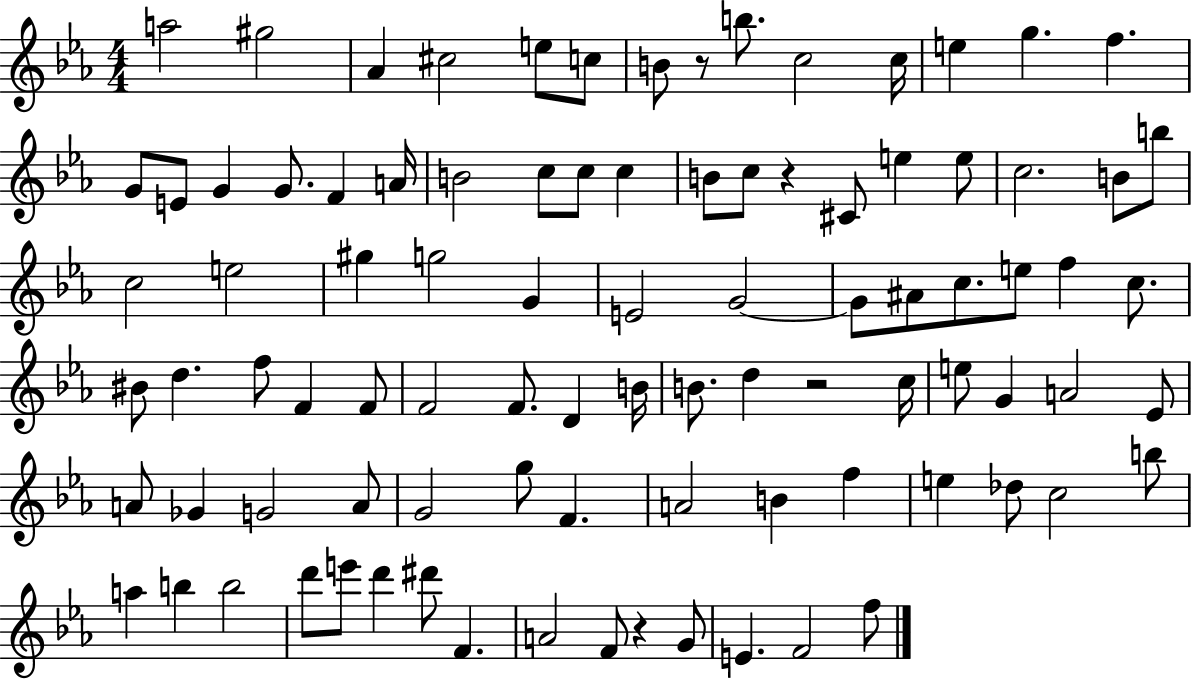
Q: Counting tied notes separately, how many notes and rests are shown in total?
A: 92